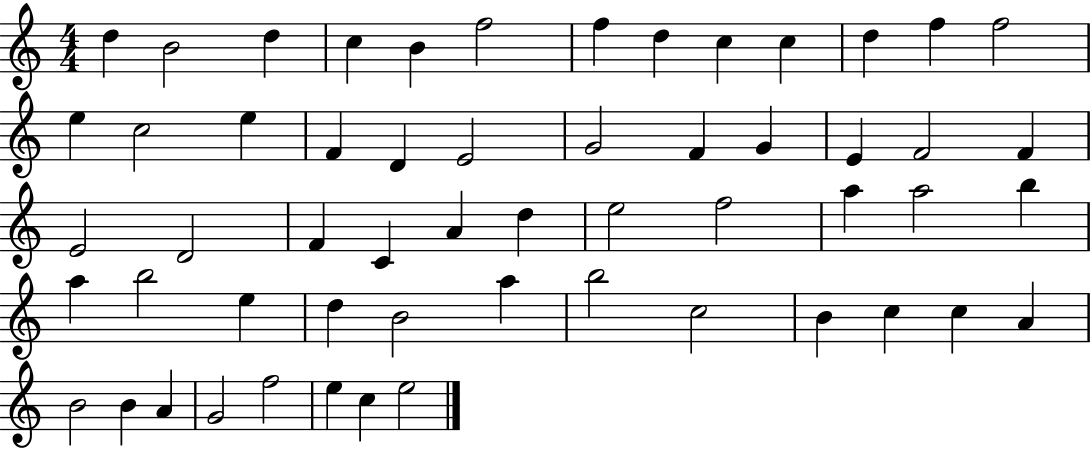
D5/q B4/h D5/q C5/q B4/q F5/h F5/q D5/q C5/q C5/q D5/q F5/q F5/h E5/q C5/h E5/q F4/q D4/q E4/h G4/h F4/q G4/q E4/q F4/h F4/q E4/h D4/h F4/q C4/q A4/q D5/q E5/h F5/h A5/q A5/h B5/q A5/q B5/h E5/q D5/q B4/h A5/q B5/h C5/h B4/q C5/q C5/q A4/q B4/h B4/q A4/q G4/h F5/h E5/q C5/q E5/h